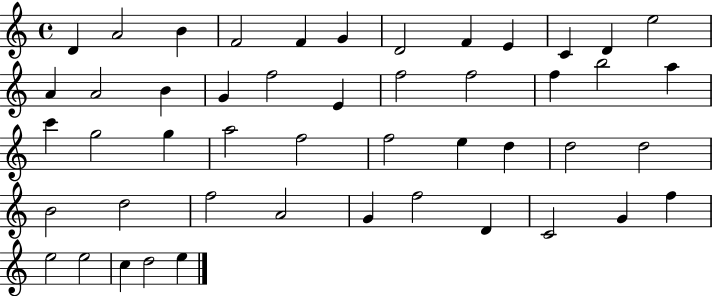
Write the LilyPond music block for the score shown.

{
  \clef treble
  \time 4/4
  \defaultTimeSignature
  \key c \major
  d'4 a'2 b'4 | f'2 f'4 g'4 | d'2 f'4 e'4 | c'4 d'4 e''2 | \break a'4 a'2 b'4 | g'4 f''2 e'4 | f''2 f''2 | f''4 b''2 a''4 | \break c'''4 g''2 g''4 | a''2 f''2 | f''2 e''4 d''4 | d''2 d''2 | \break b'2 d''2 | f''2 a'2 | g'4 f''2 d'4 | c'2 g'4 f''4 | \break e''2 e''2 | c''4 d''2 e''4 | \bar "|."
}